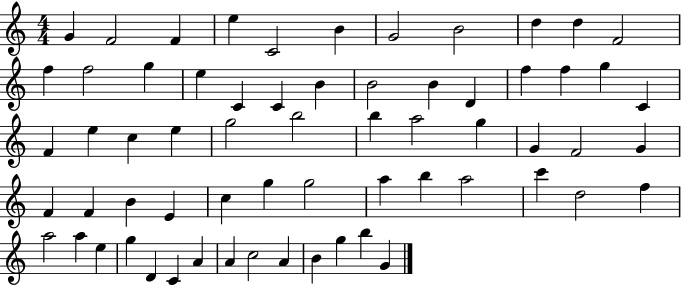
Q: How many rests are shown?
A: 0